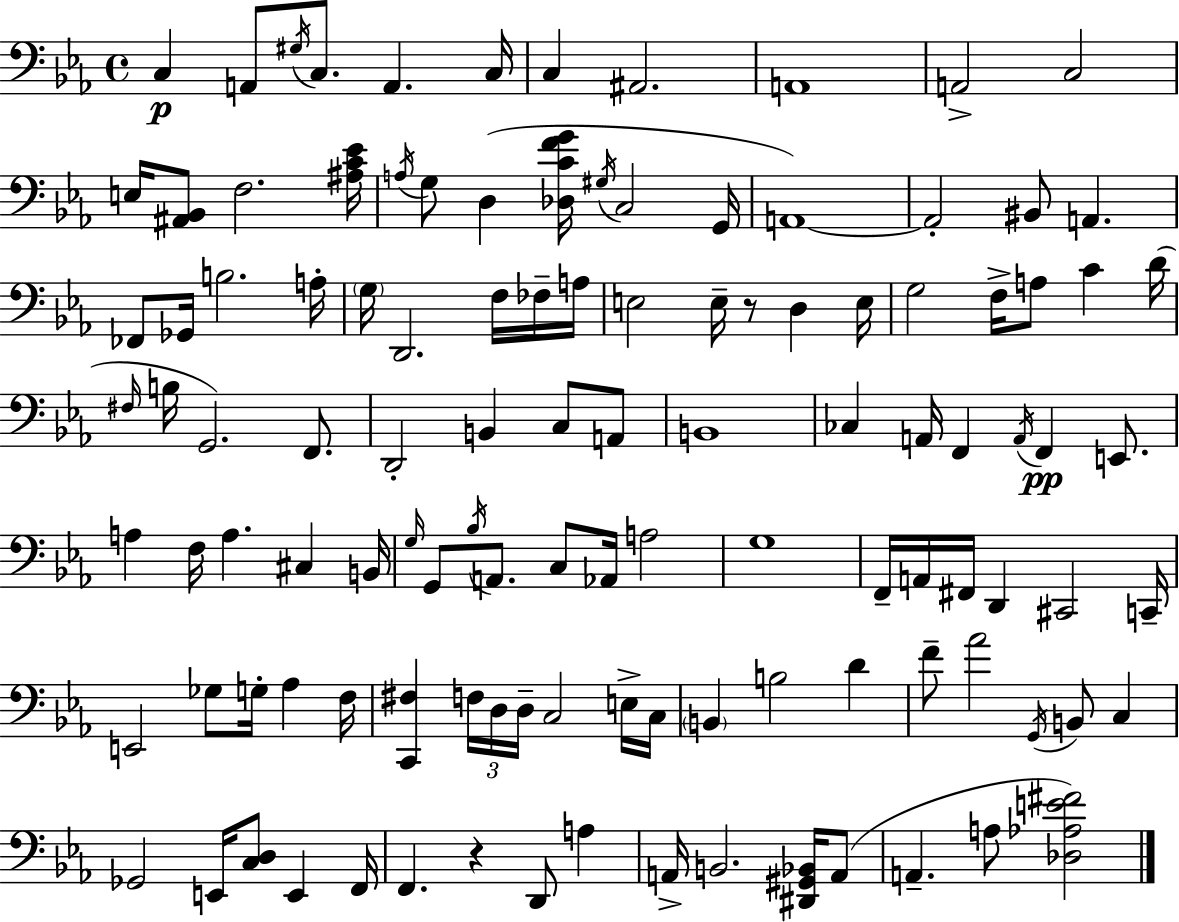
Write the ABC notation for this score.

X:1
T:
M:C
L:1/8
K:Cm clef=bass
!p!C,2 =A,, {/^G,/2} C,3/2 =A,,3 C,/2 | C,2 ^A,,6 | =A,,8 | !accent!=A,,4 C,4 |
=E,/2 [^A,,B,,] F,6 [^A,C_E]/2 | {/=A,/2} G, (D,2 [_D,CFG]/2 {/^G,/2} C,4 =G,,/2 | =A,,8-) | .=A,,4 ^B,, =A,,3 |
_F,, _G,,/2 =B,6 .=A,/2 | G,/2 D,,6 F,/2 !tenuto!_F,/2 =A,/2 | =E,4 !tenuto!=E,/2 z D,2 =E,/2 | G,4 !accent!F,/2 =A, C2 (D/2 |
{^F,/2} =B,/2 G,,6) =F,,3/2 | .D,,4 =B,,2 C, =A,, | =B,,8 | _C,2 =A,,/2 F,,2 {/=A,,/2} !pp!F,,2 =E,,3/2 |
=A,2 F,/2 =A,3 ^C,2 =B,,/2 | {G,/2} G,, {/B,/2} =A,,3/2 C, _A,,/2 =A,4 | G,8 | !tenuto!F,,/2 =A,,/2 ^F,,/2 D,,2 ^C,,4 !tenuto!=C,,/2 |
=E,,4 _G, .=G,/2 A,2 F,/2 | [C,,^F,]2 (3=F,/2 D,/2 !tenuto!D,/2 C,4 !accent!=E,/2 C,/2 | =B,,2 =B,4 D2 | !tenuto!F A4 {/G,,/2} =B,, C,2 |
_G,,4 =E,,/2 [C,D,] =E,,2 F,,/2 | F,,3 z2 D,, =A,2 | !accent!=A,,/2 =B,,6 [^D,,^G,,_B,,]/2 (=A,, | !tenuto!=A,,3 =A, [_D,_A,=E^F]4) |]